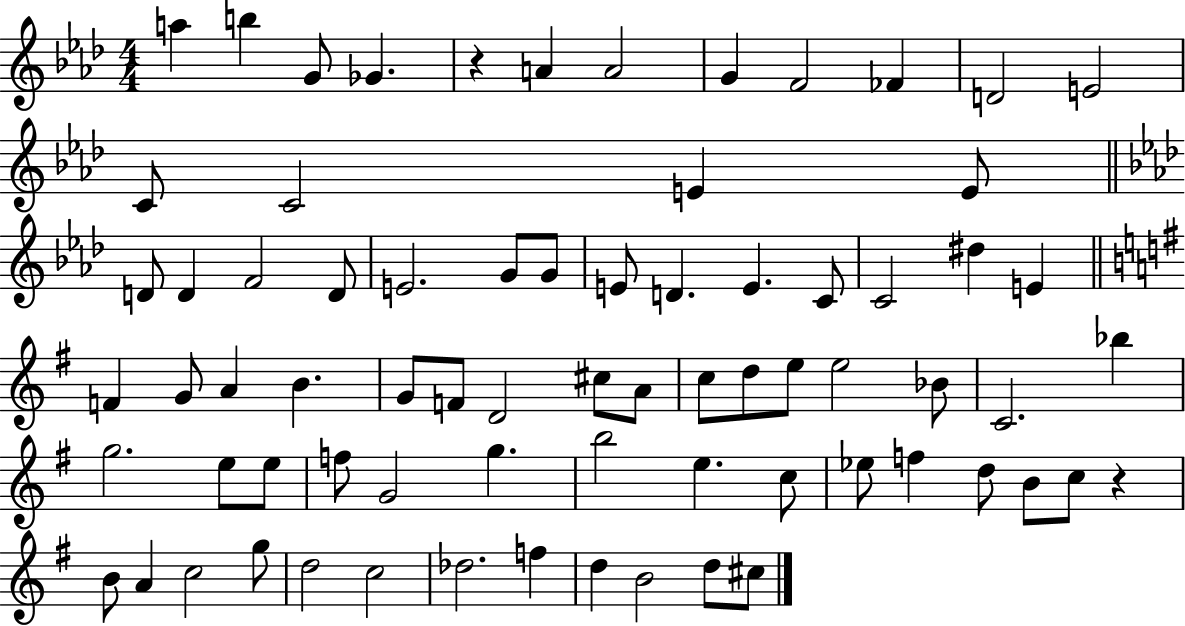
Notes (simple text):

A5/q B5/q G4/e Gb4/q. R/q A4/q A4/h G4/q F4/h Fb4/q D4/h E4/h C4/e C4/h E4/q E4/e D4/e D4/q F4/h D4/e E4/h. G4/e G4/e E4/e D4/q. E4/q. C4/e C4/h D#5/q E4/q F4/q G4/e A4/q B4/q. G4/e F4/e D4/h C#5/e A4/e C5/e D5/e E5/e E5/h Bb4/e C4/h. Bb5/q G5/h. E5/e E5/e F5/e G4/h G5/q. B5/h E5/q. C5/e Eb5/e F5/q D5/e B4/e C5/e R/q B4/e A4/q C5/h G5/e D5/h C5/h Db5/h. F5/q D5/q B4/h D5/e C#5/e